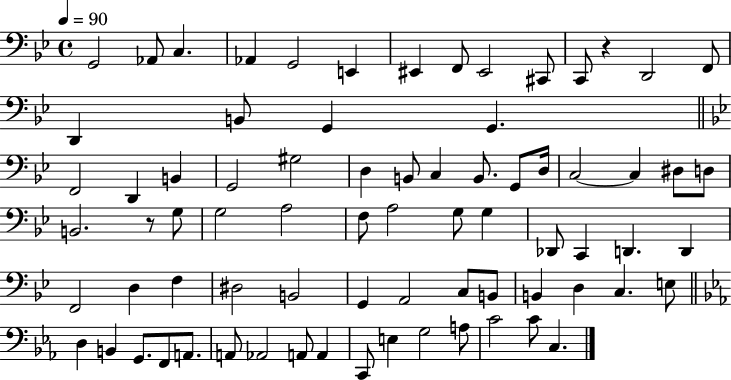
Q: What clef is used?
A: bass